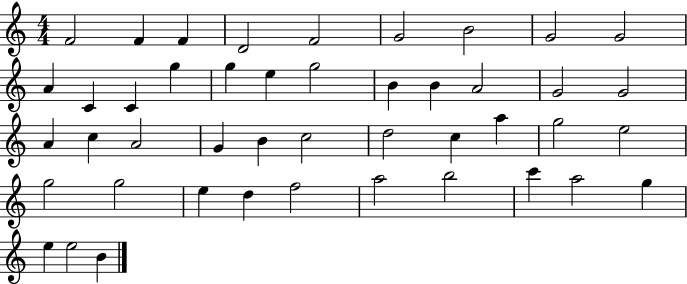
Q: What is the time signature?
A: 4/4